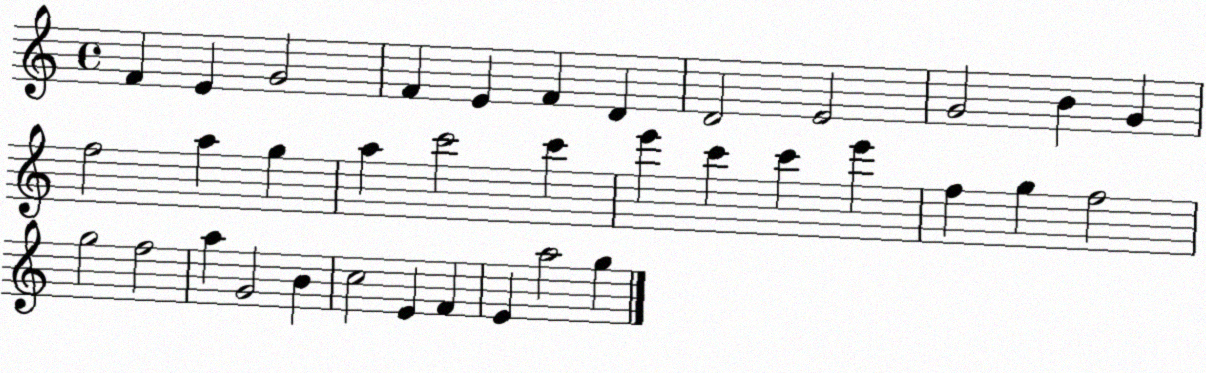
X:1
T:
M:C
L:1/8
K:C
F2 E2 G4 | F2 E2 F2 D2 | D4 E4 | G4 B2 G2 |
f4 a2 g2 | a2 c'4 c'2 | e'2 c'2 c'2 e'2 | f2 g2 f4 |
g4 f4 | a2 G4 B2 | c4 E2 F2 | E2 a4 g2 |]